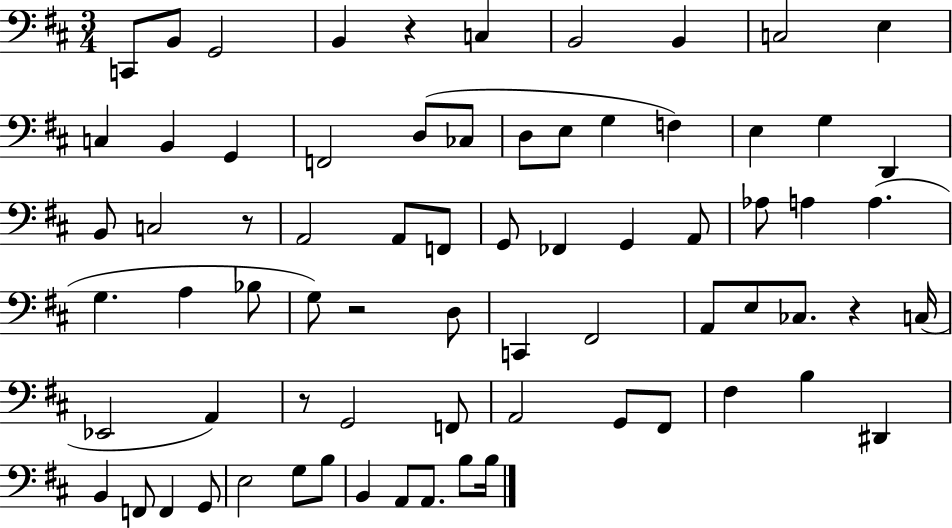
{
  \clef bass
  \numericTimeSignature
  \time 3/4
  \key d \major
  c,8 b,8 g,2 | b,4 r4 c4 | b,2 b,4 | c2 e4 | \break c4 b,4 g,4 | f,2 d8( ces8 | d8 e8 g4 f4) | e4 g4 d,4 | \break b,8 c2 r8 | a,2 a,8 f,8 | g,8 fes,4 g,4 a,8 | aes8 a4 a4.( | \break g4. a4 bes8 | g8) r2 d8 | c,4 fis,2 | a,8 e8 ces8. r4 c16( | \break ees,2 a,4) | r8 g,2 f,8 | a,2 g,8 fis,8 | fis4 b4 dis,4 | \break b,4 f,8 f,4 g,8 | e2 g8 b8 | b,4 a,8 a,8. b8 b16 | \bar "|."
}